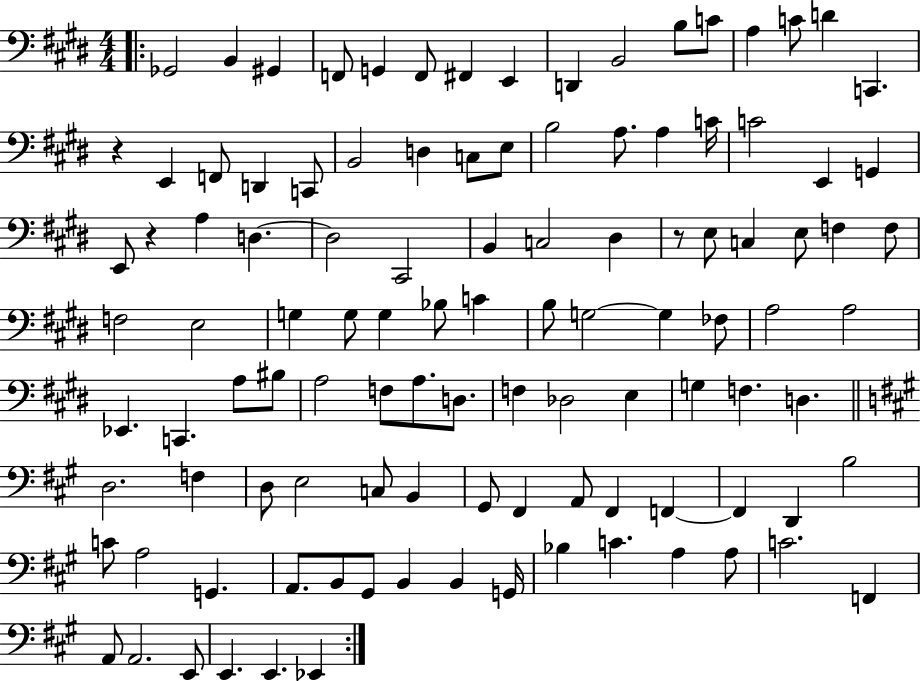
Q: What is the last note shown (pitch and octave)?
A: Eb2